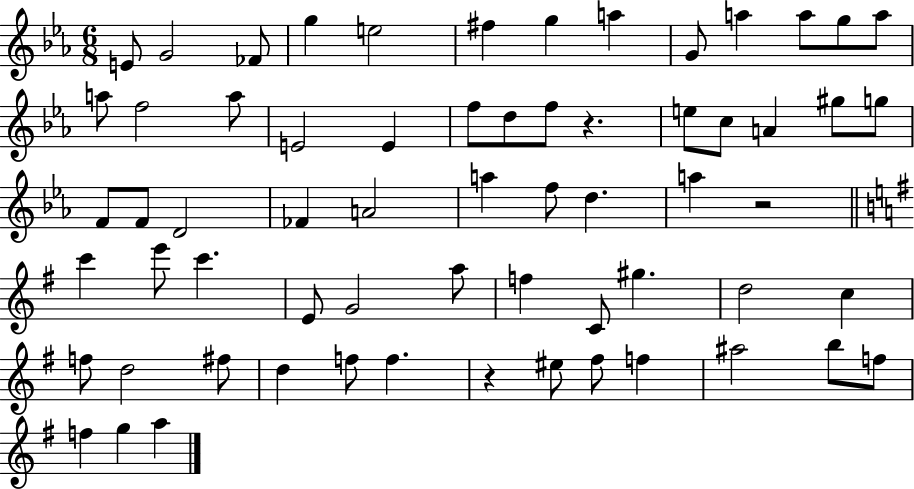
E4/e G4/h Fb4/e G5/q E5/h F#5/q G5/q A5/q G4/e A5/q A5/e G5/e A5/e A5/e F5/h A5/e E4/h E4/q F5/e D5/e F5/e R/q. E5/e C5/e A4/q G#5/e G5/e F4/e F4/e D4/h Fb4/q A4/h A5/q F5/e D5/q. A5/q R/h C6/q E6/e C6/q. E4/e G4/h A5/e F5/q C4/e G#5/q. D5/h C5/q F5/e D5/h F#5/e D5/q F5/e F5/q. R/q E#5/e F#5/e F5/q A#5/h B5/e F5/e F5/q G5/q A5/q